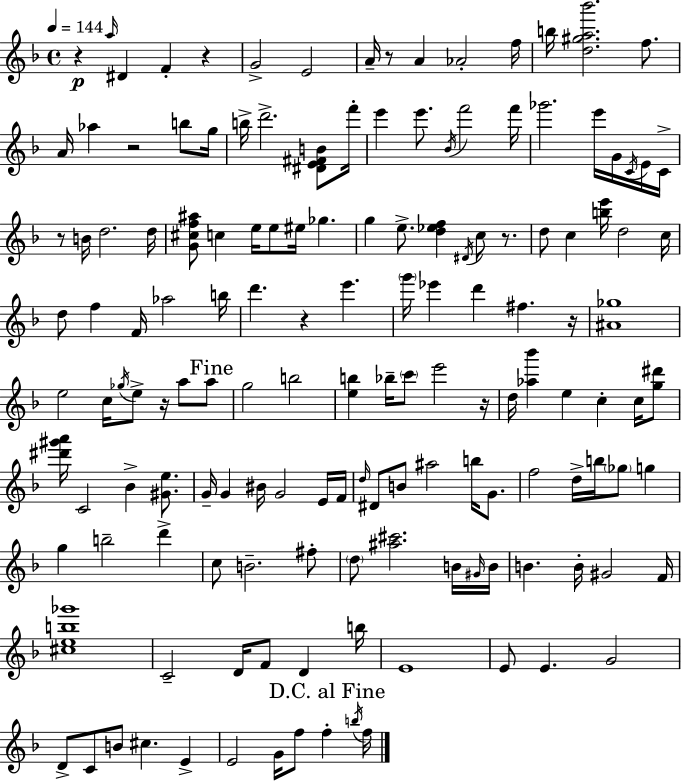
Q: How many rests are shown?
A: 10